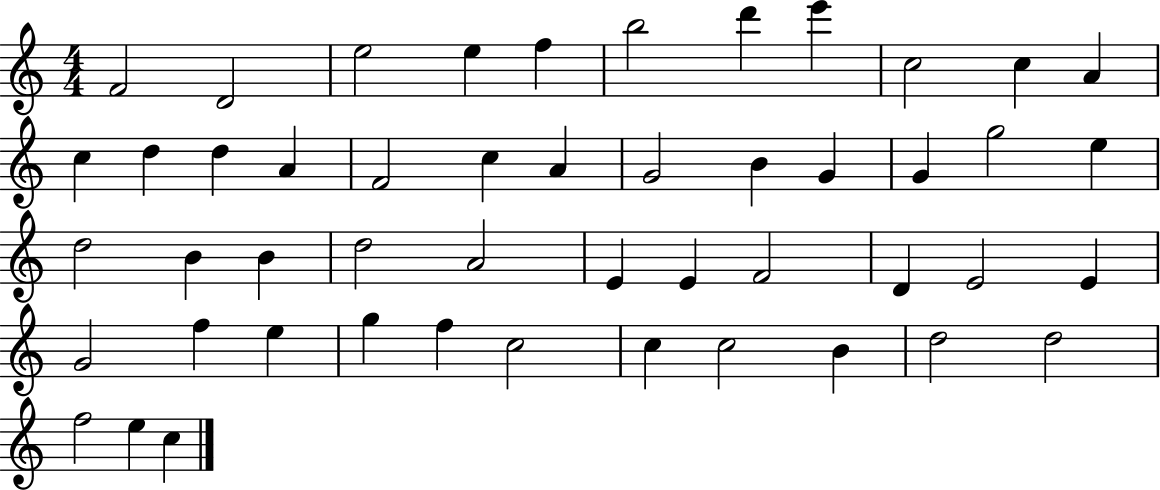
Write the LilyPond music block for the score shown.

{
  \clef treble
  \numericTimeSignature
  \time 4/4
  \key c \major
  f'2 d'2 | e''2 e''4 f''4 | b''2 d'''4 e'''4 | c''2 c''4 a'4 | \break c''4 d''4 d''4 a'4 | f'2 c''4 a'4 | g'2 b'4 g'4 | g'4 g''2 e''4 | \break d''2 b'4 b'4 | d''2 a'2 | e'4 e'4 f'2 | d'4 e'2 e'4 | \break g'2 f''4 e''4 | g''4 f''4 c''2 | c''4 c''2 b'4 | d''2 d''2 | \break f''2 e''4 c''4 | \bar "|."
}